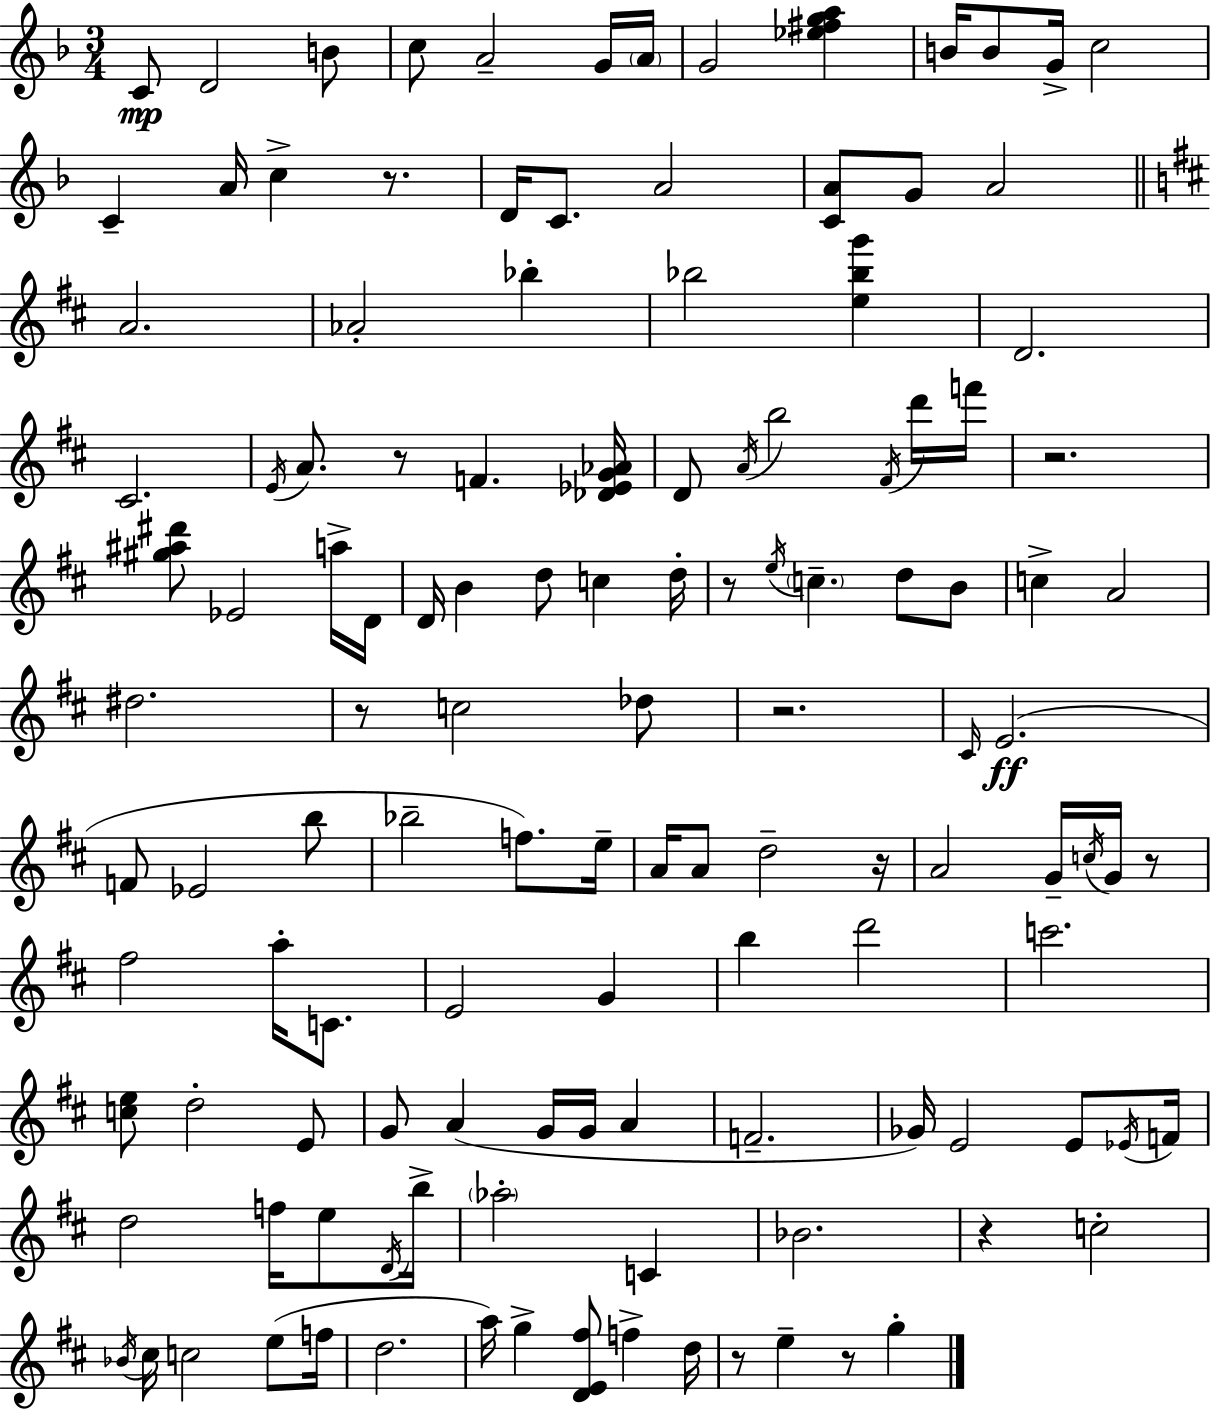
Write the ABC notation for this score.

X:1
T:
M:3/4
L:1/8
K:F
!mp!C D4 =B | c !tenuto!A4 G/2 A/2 | G4 [_e^fga]2 | =B/2 =B !accent!G/2 c4 |
!tenuto!C2 A/2 !accent!c2 z3/2 | D/2 C3/2 A4 | [CA] G A4 ||
K:D
A6 | ._A4 ._b2 | _b4 [e_bg']2 | D6 |
C6 | {/E/2} A3/2 z =F3 [_D_EG_A]/2 | D {/A/2} b4 {/F/2} d'/2 =f'/2 | z6 |
[^g^a^d'] _E4 !accent!=a/2 =D/2 | D/2 B2 d =c2 .d/2 | z {/e/2} !tenuto!=c3 d B | !accent!=c2 A4 |
^d6 | z =c4 _d | z6 | {C/2} (!ff!E6 |
=F _E4 b | !tenuto!_b4 =f3/2) !tenuto!e/2 | A/2 A !tenuto!d4 z/2 | A4 !tenuto!G/2 {/=c/2} G/2 z |
f4 .a/2 =C3/2 | E4 G2 | b2 d'4 | =c'6 |
[=ce] .d4 E | G (A2 G/2 G/2 A2 | !tenuto!=F6 | _G/2) E4 E {/_E/2} =F/2 |
d4 =f/2 e {/D/2} !accent!b/2 | ._a4 =C2 | _B6 | z2 .=c4 |
{/_B/2} c/2 =c4 (e =f/2 | d6 | a/2) !accent!g2 [DEf] !accent!=f2 d/2 | z !tenuto!e2 z .g2 |]